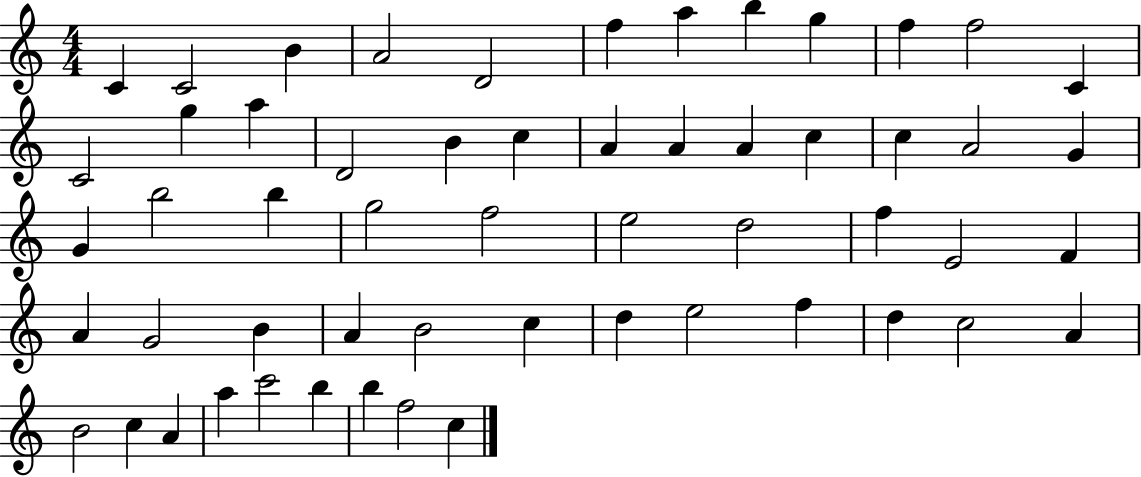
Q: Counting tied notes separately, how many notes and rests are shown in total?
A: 56